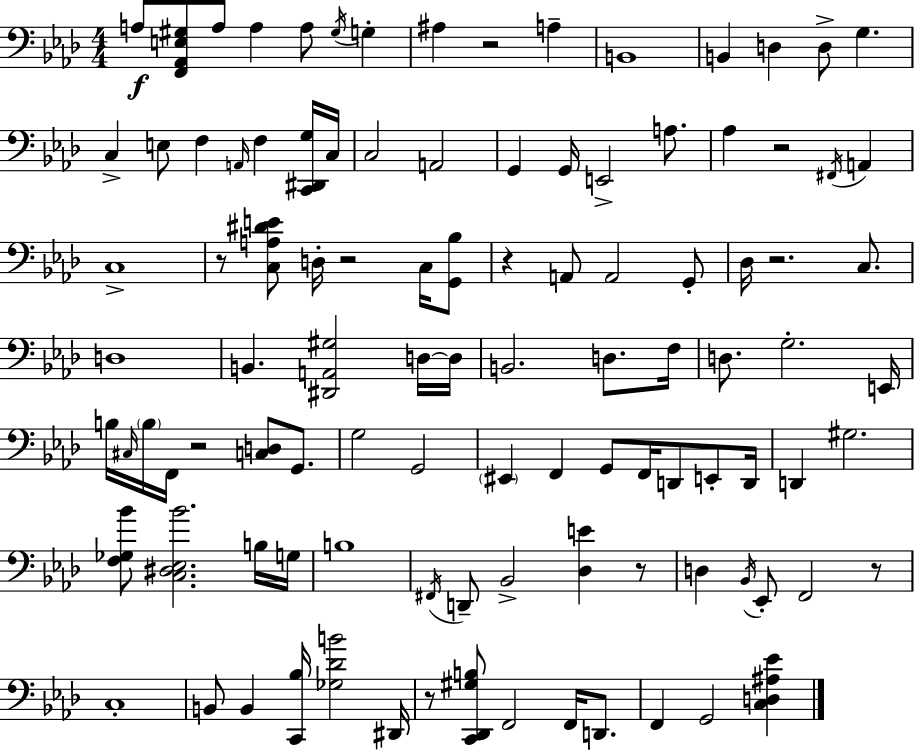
A3/e [F2,Ab2,E3,G#3]/e A3/e A3/q A3/e {G#3/s} G3/q A#3/q R/h A3/q B2/w B2/q D3/q D3/e G3/q. C3/q E3/e F3/q {A2/s} F3/q [C2,D#2,G3]/s C3/s C3/h A2/h G2/q G2/s E2/h A3/e. Ab3/q R/h {F#2/s} A2/q C3/w R/e [C3,A3,D#4,E4]/e D3/s R/h C3/s [G2,Bb3]/e R/q A2/e A2/h G2/e Db3/s R/h. C3/e. D3/w B2/q. [D#2,A2,G#3]/h D3/s D3/s B2/h. D3/e. F3/s D3/e. G3/h. E2/s B3/s {C#3/s} B3/s F2/s R/h [C3,D3]/e G2/e. G3/h G2/h E#2/q F2/q G2/e F2/s D2/e E2/e D2/s D2/q G#3/h. [F3,Gb3,Bb4]/e [C3,D#3,Eb3,Bb4]/h. B3/s G3/s B3/w {F#2/s} D2/e Bb2/h [Db3,E4]/q R/e D3/q {Bb2/s} Eb2/e F2/h R/e C3/w B2/e B2/q [C2,Bb3]/s [Gb3,Db4,B4]/h D#2/s R/e [C2,Db2,G#3,B3]/e F2/h F2/s D2/e. F2/q G2/h [C3,D3,A#3,Eb4]/q